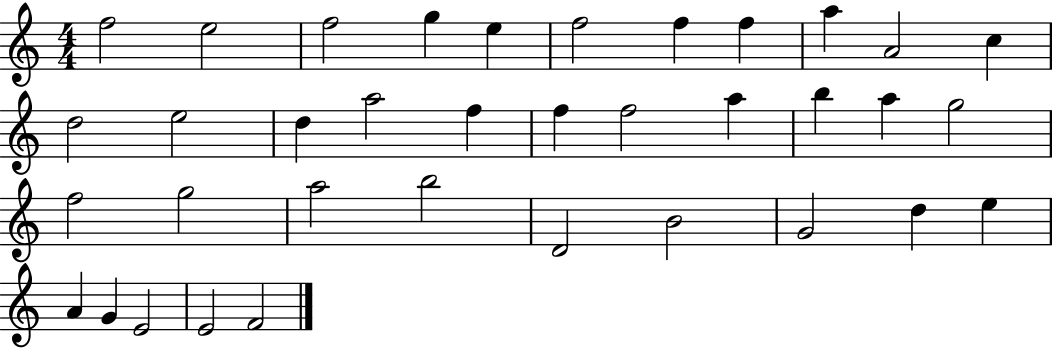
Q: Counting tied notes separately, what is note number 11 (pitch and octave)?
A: C5